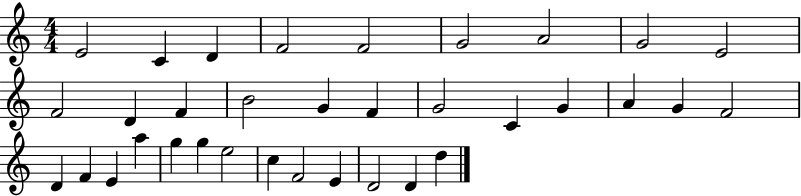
{
  \clef treble
  \numericTimeSignature
  \time 4/4
  \key c \major
  e'2 c'4 d'4 | f'2 f'2 | g'2 a'2 | g'2 e'2 | \break f'2 d'4 f'4 | b'2 g'4 f'4 | g'2 c'4 g'4 | a'4 g'4 f'2 | \break d'4 f'4 e'4 a''4 | g''4 g''4 e''2 | c''4 f'2 e'4 | d'2 d'4 d''4 | \break \bar "|."
}